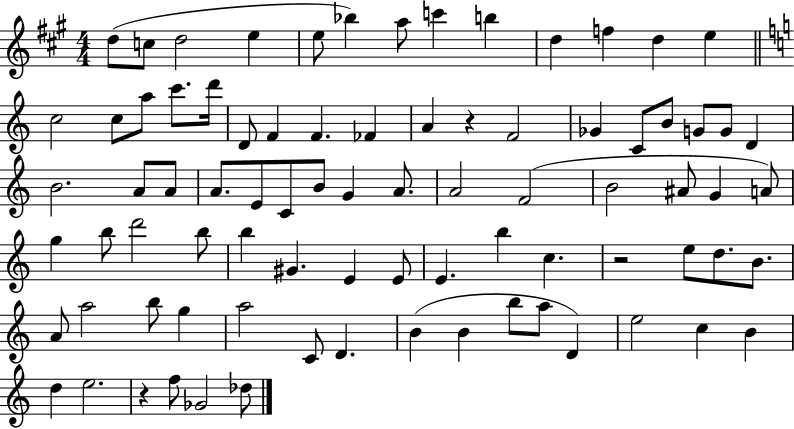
D5/e C5/e D5/h E5/q E5/e Bb5/q A5/e C6/q B5/q D5/q F5/q D5/q E5/q C5/h C5/e A5/e C6/e. D6/s D4/e F4/q F4/q. Fb4/q A4/q R/q F4/h Gb4/q C4/e B4/e G4/e G4/e D4/q B4/h. A4/e A4/e A4/e. E4/e C4/e B4/e G4/q A4/e. A4/h F4/h B4/h A#4/e G4/q A4/e G5/q B5/e D6/h B5/e B5/q G#4/q. E4/q E4/e E4/q. B5/q C5/q. R/h E5/e D5/e. B4/e. A4/e A5/h B5/e G5/q A5/h C4/e D4/q. B4/q B4/q B5/e A5/e D4/q E5/h C5/q B4/q D5/q E5/h. R/q F5/e Gb4/h Db5/e